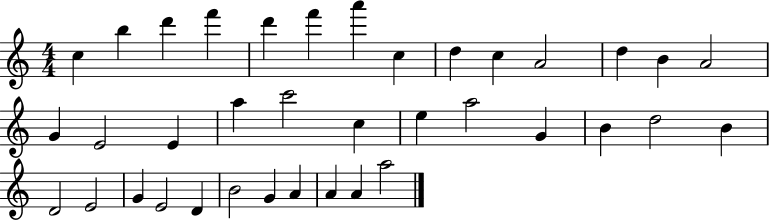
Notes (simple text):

C5/q B5/q D6/q F6/q D6/q F6/q A6/q C5/q D5/q C5/q A4/h D5/q B4/q A4/h G4/q E4/h E4/q A5/q C6/h C5/q E5/q A5/h G4/q B4/q D5/h B4/q D4/h E4/h G4/q E4/h D4/q B4/h G4/q A4/q A4/q A4/q A5/h